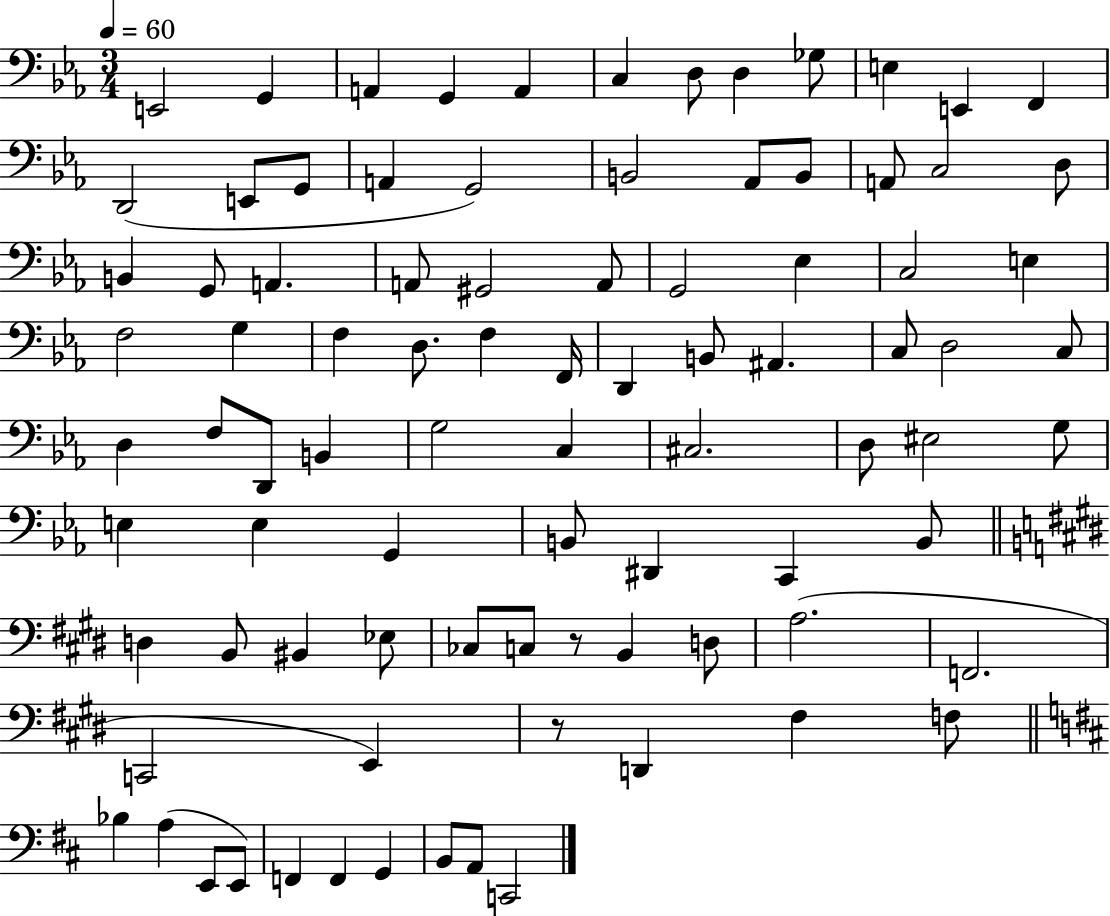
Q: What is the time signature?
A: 3/4